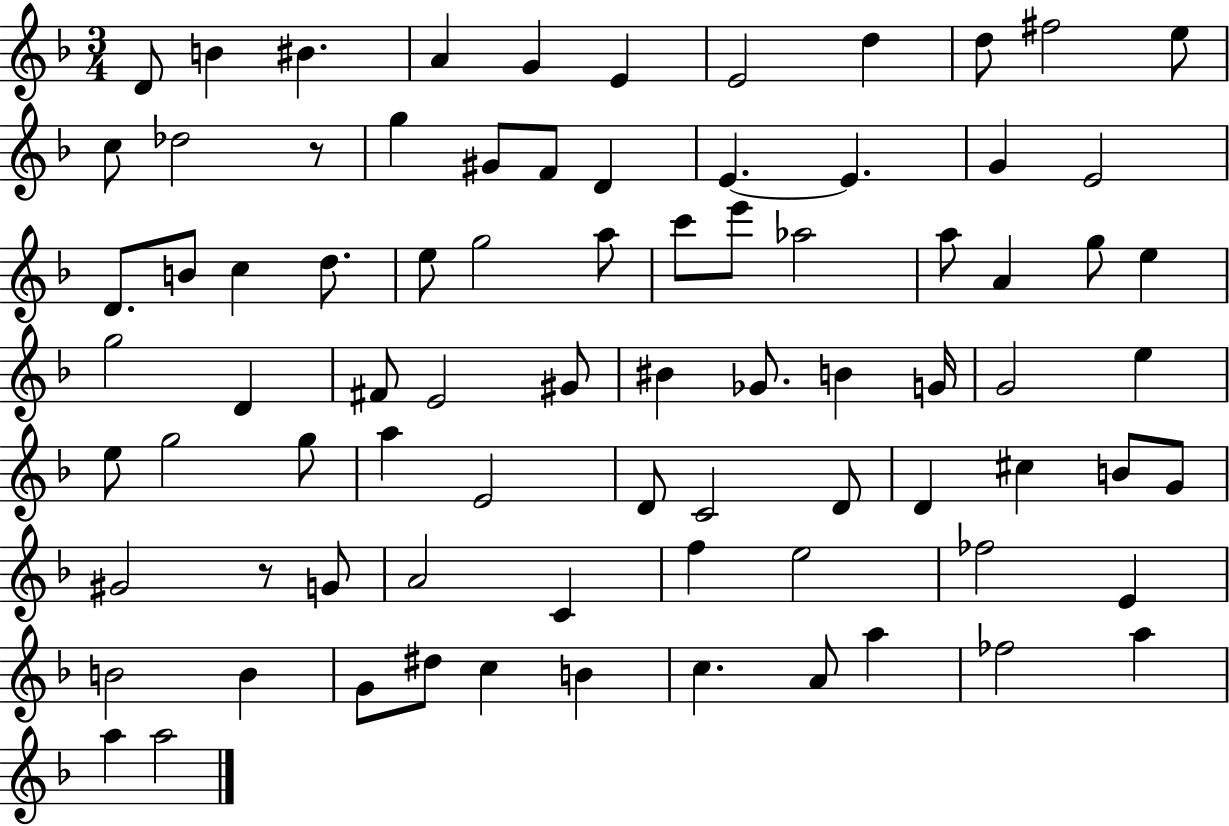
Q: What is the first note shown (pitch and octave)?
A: D4